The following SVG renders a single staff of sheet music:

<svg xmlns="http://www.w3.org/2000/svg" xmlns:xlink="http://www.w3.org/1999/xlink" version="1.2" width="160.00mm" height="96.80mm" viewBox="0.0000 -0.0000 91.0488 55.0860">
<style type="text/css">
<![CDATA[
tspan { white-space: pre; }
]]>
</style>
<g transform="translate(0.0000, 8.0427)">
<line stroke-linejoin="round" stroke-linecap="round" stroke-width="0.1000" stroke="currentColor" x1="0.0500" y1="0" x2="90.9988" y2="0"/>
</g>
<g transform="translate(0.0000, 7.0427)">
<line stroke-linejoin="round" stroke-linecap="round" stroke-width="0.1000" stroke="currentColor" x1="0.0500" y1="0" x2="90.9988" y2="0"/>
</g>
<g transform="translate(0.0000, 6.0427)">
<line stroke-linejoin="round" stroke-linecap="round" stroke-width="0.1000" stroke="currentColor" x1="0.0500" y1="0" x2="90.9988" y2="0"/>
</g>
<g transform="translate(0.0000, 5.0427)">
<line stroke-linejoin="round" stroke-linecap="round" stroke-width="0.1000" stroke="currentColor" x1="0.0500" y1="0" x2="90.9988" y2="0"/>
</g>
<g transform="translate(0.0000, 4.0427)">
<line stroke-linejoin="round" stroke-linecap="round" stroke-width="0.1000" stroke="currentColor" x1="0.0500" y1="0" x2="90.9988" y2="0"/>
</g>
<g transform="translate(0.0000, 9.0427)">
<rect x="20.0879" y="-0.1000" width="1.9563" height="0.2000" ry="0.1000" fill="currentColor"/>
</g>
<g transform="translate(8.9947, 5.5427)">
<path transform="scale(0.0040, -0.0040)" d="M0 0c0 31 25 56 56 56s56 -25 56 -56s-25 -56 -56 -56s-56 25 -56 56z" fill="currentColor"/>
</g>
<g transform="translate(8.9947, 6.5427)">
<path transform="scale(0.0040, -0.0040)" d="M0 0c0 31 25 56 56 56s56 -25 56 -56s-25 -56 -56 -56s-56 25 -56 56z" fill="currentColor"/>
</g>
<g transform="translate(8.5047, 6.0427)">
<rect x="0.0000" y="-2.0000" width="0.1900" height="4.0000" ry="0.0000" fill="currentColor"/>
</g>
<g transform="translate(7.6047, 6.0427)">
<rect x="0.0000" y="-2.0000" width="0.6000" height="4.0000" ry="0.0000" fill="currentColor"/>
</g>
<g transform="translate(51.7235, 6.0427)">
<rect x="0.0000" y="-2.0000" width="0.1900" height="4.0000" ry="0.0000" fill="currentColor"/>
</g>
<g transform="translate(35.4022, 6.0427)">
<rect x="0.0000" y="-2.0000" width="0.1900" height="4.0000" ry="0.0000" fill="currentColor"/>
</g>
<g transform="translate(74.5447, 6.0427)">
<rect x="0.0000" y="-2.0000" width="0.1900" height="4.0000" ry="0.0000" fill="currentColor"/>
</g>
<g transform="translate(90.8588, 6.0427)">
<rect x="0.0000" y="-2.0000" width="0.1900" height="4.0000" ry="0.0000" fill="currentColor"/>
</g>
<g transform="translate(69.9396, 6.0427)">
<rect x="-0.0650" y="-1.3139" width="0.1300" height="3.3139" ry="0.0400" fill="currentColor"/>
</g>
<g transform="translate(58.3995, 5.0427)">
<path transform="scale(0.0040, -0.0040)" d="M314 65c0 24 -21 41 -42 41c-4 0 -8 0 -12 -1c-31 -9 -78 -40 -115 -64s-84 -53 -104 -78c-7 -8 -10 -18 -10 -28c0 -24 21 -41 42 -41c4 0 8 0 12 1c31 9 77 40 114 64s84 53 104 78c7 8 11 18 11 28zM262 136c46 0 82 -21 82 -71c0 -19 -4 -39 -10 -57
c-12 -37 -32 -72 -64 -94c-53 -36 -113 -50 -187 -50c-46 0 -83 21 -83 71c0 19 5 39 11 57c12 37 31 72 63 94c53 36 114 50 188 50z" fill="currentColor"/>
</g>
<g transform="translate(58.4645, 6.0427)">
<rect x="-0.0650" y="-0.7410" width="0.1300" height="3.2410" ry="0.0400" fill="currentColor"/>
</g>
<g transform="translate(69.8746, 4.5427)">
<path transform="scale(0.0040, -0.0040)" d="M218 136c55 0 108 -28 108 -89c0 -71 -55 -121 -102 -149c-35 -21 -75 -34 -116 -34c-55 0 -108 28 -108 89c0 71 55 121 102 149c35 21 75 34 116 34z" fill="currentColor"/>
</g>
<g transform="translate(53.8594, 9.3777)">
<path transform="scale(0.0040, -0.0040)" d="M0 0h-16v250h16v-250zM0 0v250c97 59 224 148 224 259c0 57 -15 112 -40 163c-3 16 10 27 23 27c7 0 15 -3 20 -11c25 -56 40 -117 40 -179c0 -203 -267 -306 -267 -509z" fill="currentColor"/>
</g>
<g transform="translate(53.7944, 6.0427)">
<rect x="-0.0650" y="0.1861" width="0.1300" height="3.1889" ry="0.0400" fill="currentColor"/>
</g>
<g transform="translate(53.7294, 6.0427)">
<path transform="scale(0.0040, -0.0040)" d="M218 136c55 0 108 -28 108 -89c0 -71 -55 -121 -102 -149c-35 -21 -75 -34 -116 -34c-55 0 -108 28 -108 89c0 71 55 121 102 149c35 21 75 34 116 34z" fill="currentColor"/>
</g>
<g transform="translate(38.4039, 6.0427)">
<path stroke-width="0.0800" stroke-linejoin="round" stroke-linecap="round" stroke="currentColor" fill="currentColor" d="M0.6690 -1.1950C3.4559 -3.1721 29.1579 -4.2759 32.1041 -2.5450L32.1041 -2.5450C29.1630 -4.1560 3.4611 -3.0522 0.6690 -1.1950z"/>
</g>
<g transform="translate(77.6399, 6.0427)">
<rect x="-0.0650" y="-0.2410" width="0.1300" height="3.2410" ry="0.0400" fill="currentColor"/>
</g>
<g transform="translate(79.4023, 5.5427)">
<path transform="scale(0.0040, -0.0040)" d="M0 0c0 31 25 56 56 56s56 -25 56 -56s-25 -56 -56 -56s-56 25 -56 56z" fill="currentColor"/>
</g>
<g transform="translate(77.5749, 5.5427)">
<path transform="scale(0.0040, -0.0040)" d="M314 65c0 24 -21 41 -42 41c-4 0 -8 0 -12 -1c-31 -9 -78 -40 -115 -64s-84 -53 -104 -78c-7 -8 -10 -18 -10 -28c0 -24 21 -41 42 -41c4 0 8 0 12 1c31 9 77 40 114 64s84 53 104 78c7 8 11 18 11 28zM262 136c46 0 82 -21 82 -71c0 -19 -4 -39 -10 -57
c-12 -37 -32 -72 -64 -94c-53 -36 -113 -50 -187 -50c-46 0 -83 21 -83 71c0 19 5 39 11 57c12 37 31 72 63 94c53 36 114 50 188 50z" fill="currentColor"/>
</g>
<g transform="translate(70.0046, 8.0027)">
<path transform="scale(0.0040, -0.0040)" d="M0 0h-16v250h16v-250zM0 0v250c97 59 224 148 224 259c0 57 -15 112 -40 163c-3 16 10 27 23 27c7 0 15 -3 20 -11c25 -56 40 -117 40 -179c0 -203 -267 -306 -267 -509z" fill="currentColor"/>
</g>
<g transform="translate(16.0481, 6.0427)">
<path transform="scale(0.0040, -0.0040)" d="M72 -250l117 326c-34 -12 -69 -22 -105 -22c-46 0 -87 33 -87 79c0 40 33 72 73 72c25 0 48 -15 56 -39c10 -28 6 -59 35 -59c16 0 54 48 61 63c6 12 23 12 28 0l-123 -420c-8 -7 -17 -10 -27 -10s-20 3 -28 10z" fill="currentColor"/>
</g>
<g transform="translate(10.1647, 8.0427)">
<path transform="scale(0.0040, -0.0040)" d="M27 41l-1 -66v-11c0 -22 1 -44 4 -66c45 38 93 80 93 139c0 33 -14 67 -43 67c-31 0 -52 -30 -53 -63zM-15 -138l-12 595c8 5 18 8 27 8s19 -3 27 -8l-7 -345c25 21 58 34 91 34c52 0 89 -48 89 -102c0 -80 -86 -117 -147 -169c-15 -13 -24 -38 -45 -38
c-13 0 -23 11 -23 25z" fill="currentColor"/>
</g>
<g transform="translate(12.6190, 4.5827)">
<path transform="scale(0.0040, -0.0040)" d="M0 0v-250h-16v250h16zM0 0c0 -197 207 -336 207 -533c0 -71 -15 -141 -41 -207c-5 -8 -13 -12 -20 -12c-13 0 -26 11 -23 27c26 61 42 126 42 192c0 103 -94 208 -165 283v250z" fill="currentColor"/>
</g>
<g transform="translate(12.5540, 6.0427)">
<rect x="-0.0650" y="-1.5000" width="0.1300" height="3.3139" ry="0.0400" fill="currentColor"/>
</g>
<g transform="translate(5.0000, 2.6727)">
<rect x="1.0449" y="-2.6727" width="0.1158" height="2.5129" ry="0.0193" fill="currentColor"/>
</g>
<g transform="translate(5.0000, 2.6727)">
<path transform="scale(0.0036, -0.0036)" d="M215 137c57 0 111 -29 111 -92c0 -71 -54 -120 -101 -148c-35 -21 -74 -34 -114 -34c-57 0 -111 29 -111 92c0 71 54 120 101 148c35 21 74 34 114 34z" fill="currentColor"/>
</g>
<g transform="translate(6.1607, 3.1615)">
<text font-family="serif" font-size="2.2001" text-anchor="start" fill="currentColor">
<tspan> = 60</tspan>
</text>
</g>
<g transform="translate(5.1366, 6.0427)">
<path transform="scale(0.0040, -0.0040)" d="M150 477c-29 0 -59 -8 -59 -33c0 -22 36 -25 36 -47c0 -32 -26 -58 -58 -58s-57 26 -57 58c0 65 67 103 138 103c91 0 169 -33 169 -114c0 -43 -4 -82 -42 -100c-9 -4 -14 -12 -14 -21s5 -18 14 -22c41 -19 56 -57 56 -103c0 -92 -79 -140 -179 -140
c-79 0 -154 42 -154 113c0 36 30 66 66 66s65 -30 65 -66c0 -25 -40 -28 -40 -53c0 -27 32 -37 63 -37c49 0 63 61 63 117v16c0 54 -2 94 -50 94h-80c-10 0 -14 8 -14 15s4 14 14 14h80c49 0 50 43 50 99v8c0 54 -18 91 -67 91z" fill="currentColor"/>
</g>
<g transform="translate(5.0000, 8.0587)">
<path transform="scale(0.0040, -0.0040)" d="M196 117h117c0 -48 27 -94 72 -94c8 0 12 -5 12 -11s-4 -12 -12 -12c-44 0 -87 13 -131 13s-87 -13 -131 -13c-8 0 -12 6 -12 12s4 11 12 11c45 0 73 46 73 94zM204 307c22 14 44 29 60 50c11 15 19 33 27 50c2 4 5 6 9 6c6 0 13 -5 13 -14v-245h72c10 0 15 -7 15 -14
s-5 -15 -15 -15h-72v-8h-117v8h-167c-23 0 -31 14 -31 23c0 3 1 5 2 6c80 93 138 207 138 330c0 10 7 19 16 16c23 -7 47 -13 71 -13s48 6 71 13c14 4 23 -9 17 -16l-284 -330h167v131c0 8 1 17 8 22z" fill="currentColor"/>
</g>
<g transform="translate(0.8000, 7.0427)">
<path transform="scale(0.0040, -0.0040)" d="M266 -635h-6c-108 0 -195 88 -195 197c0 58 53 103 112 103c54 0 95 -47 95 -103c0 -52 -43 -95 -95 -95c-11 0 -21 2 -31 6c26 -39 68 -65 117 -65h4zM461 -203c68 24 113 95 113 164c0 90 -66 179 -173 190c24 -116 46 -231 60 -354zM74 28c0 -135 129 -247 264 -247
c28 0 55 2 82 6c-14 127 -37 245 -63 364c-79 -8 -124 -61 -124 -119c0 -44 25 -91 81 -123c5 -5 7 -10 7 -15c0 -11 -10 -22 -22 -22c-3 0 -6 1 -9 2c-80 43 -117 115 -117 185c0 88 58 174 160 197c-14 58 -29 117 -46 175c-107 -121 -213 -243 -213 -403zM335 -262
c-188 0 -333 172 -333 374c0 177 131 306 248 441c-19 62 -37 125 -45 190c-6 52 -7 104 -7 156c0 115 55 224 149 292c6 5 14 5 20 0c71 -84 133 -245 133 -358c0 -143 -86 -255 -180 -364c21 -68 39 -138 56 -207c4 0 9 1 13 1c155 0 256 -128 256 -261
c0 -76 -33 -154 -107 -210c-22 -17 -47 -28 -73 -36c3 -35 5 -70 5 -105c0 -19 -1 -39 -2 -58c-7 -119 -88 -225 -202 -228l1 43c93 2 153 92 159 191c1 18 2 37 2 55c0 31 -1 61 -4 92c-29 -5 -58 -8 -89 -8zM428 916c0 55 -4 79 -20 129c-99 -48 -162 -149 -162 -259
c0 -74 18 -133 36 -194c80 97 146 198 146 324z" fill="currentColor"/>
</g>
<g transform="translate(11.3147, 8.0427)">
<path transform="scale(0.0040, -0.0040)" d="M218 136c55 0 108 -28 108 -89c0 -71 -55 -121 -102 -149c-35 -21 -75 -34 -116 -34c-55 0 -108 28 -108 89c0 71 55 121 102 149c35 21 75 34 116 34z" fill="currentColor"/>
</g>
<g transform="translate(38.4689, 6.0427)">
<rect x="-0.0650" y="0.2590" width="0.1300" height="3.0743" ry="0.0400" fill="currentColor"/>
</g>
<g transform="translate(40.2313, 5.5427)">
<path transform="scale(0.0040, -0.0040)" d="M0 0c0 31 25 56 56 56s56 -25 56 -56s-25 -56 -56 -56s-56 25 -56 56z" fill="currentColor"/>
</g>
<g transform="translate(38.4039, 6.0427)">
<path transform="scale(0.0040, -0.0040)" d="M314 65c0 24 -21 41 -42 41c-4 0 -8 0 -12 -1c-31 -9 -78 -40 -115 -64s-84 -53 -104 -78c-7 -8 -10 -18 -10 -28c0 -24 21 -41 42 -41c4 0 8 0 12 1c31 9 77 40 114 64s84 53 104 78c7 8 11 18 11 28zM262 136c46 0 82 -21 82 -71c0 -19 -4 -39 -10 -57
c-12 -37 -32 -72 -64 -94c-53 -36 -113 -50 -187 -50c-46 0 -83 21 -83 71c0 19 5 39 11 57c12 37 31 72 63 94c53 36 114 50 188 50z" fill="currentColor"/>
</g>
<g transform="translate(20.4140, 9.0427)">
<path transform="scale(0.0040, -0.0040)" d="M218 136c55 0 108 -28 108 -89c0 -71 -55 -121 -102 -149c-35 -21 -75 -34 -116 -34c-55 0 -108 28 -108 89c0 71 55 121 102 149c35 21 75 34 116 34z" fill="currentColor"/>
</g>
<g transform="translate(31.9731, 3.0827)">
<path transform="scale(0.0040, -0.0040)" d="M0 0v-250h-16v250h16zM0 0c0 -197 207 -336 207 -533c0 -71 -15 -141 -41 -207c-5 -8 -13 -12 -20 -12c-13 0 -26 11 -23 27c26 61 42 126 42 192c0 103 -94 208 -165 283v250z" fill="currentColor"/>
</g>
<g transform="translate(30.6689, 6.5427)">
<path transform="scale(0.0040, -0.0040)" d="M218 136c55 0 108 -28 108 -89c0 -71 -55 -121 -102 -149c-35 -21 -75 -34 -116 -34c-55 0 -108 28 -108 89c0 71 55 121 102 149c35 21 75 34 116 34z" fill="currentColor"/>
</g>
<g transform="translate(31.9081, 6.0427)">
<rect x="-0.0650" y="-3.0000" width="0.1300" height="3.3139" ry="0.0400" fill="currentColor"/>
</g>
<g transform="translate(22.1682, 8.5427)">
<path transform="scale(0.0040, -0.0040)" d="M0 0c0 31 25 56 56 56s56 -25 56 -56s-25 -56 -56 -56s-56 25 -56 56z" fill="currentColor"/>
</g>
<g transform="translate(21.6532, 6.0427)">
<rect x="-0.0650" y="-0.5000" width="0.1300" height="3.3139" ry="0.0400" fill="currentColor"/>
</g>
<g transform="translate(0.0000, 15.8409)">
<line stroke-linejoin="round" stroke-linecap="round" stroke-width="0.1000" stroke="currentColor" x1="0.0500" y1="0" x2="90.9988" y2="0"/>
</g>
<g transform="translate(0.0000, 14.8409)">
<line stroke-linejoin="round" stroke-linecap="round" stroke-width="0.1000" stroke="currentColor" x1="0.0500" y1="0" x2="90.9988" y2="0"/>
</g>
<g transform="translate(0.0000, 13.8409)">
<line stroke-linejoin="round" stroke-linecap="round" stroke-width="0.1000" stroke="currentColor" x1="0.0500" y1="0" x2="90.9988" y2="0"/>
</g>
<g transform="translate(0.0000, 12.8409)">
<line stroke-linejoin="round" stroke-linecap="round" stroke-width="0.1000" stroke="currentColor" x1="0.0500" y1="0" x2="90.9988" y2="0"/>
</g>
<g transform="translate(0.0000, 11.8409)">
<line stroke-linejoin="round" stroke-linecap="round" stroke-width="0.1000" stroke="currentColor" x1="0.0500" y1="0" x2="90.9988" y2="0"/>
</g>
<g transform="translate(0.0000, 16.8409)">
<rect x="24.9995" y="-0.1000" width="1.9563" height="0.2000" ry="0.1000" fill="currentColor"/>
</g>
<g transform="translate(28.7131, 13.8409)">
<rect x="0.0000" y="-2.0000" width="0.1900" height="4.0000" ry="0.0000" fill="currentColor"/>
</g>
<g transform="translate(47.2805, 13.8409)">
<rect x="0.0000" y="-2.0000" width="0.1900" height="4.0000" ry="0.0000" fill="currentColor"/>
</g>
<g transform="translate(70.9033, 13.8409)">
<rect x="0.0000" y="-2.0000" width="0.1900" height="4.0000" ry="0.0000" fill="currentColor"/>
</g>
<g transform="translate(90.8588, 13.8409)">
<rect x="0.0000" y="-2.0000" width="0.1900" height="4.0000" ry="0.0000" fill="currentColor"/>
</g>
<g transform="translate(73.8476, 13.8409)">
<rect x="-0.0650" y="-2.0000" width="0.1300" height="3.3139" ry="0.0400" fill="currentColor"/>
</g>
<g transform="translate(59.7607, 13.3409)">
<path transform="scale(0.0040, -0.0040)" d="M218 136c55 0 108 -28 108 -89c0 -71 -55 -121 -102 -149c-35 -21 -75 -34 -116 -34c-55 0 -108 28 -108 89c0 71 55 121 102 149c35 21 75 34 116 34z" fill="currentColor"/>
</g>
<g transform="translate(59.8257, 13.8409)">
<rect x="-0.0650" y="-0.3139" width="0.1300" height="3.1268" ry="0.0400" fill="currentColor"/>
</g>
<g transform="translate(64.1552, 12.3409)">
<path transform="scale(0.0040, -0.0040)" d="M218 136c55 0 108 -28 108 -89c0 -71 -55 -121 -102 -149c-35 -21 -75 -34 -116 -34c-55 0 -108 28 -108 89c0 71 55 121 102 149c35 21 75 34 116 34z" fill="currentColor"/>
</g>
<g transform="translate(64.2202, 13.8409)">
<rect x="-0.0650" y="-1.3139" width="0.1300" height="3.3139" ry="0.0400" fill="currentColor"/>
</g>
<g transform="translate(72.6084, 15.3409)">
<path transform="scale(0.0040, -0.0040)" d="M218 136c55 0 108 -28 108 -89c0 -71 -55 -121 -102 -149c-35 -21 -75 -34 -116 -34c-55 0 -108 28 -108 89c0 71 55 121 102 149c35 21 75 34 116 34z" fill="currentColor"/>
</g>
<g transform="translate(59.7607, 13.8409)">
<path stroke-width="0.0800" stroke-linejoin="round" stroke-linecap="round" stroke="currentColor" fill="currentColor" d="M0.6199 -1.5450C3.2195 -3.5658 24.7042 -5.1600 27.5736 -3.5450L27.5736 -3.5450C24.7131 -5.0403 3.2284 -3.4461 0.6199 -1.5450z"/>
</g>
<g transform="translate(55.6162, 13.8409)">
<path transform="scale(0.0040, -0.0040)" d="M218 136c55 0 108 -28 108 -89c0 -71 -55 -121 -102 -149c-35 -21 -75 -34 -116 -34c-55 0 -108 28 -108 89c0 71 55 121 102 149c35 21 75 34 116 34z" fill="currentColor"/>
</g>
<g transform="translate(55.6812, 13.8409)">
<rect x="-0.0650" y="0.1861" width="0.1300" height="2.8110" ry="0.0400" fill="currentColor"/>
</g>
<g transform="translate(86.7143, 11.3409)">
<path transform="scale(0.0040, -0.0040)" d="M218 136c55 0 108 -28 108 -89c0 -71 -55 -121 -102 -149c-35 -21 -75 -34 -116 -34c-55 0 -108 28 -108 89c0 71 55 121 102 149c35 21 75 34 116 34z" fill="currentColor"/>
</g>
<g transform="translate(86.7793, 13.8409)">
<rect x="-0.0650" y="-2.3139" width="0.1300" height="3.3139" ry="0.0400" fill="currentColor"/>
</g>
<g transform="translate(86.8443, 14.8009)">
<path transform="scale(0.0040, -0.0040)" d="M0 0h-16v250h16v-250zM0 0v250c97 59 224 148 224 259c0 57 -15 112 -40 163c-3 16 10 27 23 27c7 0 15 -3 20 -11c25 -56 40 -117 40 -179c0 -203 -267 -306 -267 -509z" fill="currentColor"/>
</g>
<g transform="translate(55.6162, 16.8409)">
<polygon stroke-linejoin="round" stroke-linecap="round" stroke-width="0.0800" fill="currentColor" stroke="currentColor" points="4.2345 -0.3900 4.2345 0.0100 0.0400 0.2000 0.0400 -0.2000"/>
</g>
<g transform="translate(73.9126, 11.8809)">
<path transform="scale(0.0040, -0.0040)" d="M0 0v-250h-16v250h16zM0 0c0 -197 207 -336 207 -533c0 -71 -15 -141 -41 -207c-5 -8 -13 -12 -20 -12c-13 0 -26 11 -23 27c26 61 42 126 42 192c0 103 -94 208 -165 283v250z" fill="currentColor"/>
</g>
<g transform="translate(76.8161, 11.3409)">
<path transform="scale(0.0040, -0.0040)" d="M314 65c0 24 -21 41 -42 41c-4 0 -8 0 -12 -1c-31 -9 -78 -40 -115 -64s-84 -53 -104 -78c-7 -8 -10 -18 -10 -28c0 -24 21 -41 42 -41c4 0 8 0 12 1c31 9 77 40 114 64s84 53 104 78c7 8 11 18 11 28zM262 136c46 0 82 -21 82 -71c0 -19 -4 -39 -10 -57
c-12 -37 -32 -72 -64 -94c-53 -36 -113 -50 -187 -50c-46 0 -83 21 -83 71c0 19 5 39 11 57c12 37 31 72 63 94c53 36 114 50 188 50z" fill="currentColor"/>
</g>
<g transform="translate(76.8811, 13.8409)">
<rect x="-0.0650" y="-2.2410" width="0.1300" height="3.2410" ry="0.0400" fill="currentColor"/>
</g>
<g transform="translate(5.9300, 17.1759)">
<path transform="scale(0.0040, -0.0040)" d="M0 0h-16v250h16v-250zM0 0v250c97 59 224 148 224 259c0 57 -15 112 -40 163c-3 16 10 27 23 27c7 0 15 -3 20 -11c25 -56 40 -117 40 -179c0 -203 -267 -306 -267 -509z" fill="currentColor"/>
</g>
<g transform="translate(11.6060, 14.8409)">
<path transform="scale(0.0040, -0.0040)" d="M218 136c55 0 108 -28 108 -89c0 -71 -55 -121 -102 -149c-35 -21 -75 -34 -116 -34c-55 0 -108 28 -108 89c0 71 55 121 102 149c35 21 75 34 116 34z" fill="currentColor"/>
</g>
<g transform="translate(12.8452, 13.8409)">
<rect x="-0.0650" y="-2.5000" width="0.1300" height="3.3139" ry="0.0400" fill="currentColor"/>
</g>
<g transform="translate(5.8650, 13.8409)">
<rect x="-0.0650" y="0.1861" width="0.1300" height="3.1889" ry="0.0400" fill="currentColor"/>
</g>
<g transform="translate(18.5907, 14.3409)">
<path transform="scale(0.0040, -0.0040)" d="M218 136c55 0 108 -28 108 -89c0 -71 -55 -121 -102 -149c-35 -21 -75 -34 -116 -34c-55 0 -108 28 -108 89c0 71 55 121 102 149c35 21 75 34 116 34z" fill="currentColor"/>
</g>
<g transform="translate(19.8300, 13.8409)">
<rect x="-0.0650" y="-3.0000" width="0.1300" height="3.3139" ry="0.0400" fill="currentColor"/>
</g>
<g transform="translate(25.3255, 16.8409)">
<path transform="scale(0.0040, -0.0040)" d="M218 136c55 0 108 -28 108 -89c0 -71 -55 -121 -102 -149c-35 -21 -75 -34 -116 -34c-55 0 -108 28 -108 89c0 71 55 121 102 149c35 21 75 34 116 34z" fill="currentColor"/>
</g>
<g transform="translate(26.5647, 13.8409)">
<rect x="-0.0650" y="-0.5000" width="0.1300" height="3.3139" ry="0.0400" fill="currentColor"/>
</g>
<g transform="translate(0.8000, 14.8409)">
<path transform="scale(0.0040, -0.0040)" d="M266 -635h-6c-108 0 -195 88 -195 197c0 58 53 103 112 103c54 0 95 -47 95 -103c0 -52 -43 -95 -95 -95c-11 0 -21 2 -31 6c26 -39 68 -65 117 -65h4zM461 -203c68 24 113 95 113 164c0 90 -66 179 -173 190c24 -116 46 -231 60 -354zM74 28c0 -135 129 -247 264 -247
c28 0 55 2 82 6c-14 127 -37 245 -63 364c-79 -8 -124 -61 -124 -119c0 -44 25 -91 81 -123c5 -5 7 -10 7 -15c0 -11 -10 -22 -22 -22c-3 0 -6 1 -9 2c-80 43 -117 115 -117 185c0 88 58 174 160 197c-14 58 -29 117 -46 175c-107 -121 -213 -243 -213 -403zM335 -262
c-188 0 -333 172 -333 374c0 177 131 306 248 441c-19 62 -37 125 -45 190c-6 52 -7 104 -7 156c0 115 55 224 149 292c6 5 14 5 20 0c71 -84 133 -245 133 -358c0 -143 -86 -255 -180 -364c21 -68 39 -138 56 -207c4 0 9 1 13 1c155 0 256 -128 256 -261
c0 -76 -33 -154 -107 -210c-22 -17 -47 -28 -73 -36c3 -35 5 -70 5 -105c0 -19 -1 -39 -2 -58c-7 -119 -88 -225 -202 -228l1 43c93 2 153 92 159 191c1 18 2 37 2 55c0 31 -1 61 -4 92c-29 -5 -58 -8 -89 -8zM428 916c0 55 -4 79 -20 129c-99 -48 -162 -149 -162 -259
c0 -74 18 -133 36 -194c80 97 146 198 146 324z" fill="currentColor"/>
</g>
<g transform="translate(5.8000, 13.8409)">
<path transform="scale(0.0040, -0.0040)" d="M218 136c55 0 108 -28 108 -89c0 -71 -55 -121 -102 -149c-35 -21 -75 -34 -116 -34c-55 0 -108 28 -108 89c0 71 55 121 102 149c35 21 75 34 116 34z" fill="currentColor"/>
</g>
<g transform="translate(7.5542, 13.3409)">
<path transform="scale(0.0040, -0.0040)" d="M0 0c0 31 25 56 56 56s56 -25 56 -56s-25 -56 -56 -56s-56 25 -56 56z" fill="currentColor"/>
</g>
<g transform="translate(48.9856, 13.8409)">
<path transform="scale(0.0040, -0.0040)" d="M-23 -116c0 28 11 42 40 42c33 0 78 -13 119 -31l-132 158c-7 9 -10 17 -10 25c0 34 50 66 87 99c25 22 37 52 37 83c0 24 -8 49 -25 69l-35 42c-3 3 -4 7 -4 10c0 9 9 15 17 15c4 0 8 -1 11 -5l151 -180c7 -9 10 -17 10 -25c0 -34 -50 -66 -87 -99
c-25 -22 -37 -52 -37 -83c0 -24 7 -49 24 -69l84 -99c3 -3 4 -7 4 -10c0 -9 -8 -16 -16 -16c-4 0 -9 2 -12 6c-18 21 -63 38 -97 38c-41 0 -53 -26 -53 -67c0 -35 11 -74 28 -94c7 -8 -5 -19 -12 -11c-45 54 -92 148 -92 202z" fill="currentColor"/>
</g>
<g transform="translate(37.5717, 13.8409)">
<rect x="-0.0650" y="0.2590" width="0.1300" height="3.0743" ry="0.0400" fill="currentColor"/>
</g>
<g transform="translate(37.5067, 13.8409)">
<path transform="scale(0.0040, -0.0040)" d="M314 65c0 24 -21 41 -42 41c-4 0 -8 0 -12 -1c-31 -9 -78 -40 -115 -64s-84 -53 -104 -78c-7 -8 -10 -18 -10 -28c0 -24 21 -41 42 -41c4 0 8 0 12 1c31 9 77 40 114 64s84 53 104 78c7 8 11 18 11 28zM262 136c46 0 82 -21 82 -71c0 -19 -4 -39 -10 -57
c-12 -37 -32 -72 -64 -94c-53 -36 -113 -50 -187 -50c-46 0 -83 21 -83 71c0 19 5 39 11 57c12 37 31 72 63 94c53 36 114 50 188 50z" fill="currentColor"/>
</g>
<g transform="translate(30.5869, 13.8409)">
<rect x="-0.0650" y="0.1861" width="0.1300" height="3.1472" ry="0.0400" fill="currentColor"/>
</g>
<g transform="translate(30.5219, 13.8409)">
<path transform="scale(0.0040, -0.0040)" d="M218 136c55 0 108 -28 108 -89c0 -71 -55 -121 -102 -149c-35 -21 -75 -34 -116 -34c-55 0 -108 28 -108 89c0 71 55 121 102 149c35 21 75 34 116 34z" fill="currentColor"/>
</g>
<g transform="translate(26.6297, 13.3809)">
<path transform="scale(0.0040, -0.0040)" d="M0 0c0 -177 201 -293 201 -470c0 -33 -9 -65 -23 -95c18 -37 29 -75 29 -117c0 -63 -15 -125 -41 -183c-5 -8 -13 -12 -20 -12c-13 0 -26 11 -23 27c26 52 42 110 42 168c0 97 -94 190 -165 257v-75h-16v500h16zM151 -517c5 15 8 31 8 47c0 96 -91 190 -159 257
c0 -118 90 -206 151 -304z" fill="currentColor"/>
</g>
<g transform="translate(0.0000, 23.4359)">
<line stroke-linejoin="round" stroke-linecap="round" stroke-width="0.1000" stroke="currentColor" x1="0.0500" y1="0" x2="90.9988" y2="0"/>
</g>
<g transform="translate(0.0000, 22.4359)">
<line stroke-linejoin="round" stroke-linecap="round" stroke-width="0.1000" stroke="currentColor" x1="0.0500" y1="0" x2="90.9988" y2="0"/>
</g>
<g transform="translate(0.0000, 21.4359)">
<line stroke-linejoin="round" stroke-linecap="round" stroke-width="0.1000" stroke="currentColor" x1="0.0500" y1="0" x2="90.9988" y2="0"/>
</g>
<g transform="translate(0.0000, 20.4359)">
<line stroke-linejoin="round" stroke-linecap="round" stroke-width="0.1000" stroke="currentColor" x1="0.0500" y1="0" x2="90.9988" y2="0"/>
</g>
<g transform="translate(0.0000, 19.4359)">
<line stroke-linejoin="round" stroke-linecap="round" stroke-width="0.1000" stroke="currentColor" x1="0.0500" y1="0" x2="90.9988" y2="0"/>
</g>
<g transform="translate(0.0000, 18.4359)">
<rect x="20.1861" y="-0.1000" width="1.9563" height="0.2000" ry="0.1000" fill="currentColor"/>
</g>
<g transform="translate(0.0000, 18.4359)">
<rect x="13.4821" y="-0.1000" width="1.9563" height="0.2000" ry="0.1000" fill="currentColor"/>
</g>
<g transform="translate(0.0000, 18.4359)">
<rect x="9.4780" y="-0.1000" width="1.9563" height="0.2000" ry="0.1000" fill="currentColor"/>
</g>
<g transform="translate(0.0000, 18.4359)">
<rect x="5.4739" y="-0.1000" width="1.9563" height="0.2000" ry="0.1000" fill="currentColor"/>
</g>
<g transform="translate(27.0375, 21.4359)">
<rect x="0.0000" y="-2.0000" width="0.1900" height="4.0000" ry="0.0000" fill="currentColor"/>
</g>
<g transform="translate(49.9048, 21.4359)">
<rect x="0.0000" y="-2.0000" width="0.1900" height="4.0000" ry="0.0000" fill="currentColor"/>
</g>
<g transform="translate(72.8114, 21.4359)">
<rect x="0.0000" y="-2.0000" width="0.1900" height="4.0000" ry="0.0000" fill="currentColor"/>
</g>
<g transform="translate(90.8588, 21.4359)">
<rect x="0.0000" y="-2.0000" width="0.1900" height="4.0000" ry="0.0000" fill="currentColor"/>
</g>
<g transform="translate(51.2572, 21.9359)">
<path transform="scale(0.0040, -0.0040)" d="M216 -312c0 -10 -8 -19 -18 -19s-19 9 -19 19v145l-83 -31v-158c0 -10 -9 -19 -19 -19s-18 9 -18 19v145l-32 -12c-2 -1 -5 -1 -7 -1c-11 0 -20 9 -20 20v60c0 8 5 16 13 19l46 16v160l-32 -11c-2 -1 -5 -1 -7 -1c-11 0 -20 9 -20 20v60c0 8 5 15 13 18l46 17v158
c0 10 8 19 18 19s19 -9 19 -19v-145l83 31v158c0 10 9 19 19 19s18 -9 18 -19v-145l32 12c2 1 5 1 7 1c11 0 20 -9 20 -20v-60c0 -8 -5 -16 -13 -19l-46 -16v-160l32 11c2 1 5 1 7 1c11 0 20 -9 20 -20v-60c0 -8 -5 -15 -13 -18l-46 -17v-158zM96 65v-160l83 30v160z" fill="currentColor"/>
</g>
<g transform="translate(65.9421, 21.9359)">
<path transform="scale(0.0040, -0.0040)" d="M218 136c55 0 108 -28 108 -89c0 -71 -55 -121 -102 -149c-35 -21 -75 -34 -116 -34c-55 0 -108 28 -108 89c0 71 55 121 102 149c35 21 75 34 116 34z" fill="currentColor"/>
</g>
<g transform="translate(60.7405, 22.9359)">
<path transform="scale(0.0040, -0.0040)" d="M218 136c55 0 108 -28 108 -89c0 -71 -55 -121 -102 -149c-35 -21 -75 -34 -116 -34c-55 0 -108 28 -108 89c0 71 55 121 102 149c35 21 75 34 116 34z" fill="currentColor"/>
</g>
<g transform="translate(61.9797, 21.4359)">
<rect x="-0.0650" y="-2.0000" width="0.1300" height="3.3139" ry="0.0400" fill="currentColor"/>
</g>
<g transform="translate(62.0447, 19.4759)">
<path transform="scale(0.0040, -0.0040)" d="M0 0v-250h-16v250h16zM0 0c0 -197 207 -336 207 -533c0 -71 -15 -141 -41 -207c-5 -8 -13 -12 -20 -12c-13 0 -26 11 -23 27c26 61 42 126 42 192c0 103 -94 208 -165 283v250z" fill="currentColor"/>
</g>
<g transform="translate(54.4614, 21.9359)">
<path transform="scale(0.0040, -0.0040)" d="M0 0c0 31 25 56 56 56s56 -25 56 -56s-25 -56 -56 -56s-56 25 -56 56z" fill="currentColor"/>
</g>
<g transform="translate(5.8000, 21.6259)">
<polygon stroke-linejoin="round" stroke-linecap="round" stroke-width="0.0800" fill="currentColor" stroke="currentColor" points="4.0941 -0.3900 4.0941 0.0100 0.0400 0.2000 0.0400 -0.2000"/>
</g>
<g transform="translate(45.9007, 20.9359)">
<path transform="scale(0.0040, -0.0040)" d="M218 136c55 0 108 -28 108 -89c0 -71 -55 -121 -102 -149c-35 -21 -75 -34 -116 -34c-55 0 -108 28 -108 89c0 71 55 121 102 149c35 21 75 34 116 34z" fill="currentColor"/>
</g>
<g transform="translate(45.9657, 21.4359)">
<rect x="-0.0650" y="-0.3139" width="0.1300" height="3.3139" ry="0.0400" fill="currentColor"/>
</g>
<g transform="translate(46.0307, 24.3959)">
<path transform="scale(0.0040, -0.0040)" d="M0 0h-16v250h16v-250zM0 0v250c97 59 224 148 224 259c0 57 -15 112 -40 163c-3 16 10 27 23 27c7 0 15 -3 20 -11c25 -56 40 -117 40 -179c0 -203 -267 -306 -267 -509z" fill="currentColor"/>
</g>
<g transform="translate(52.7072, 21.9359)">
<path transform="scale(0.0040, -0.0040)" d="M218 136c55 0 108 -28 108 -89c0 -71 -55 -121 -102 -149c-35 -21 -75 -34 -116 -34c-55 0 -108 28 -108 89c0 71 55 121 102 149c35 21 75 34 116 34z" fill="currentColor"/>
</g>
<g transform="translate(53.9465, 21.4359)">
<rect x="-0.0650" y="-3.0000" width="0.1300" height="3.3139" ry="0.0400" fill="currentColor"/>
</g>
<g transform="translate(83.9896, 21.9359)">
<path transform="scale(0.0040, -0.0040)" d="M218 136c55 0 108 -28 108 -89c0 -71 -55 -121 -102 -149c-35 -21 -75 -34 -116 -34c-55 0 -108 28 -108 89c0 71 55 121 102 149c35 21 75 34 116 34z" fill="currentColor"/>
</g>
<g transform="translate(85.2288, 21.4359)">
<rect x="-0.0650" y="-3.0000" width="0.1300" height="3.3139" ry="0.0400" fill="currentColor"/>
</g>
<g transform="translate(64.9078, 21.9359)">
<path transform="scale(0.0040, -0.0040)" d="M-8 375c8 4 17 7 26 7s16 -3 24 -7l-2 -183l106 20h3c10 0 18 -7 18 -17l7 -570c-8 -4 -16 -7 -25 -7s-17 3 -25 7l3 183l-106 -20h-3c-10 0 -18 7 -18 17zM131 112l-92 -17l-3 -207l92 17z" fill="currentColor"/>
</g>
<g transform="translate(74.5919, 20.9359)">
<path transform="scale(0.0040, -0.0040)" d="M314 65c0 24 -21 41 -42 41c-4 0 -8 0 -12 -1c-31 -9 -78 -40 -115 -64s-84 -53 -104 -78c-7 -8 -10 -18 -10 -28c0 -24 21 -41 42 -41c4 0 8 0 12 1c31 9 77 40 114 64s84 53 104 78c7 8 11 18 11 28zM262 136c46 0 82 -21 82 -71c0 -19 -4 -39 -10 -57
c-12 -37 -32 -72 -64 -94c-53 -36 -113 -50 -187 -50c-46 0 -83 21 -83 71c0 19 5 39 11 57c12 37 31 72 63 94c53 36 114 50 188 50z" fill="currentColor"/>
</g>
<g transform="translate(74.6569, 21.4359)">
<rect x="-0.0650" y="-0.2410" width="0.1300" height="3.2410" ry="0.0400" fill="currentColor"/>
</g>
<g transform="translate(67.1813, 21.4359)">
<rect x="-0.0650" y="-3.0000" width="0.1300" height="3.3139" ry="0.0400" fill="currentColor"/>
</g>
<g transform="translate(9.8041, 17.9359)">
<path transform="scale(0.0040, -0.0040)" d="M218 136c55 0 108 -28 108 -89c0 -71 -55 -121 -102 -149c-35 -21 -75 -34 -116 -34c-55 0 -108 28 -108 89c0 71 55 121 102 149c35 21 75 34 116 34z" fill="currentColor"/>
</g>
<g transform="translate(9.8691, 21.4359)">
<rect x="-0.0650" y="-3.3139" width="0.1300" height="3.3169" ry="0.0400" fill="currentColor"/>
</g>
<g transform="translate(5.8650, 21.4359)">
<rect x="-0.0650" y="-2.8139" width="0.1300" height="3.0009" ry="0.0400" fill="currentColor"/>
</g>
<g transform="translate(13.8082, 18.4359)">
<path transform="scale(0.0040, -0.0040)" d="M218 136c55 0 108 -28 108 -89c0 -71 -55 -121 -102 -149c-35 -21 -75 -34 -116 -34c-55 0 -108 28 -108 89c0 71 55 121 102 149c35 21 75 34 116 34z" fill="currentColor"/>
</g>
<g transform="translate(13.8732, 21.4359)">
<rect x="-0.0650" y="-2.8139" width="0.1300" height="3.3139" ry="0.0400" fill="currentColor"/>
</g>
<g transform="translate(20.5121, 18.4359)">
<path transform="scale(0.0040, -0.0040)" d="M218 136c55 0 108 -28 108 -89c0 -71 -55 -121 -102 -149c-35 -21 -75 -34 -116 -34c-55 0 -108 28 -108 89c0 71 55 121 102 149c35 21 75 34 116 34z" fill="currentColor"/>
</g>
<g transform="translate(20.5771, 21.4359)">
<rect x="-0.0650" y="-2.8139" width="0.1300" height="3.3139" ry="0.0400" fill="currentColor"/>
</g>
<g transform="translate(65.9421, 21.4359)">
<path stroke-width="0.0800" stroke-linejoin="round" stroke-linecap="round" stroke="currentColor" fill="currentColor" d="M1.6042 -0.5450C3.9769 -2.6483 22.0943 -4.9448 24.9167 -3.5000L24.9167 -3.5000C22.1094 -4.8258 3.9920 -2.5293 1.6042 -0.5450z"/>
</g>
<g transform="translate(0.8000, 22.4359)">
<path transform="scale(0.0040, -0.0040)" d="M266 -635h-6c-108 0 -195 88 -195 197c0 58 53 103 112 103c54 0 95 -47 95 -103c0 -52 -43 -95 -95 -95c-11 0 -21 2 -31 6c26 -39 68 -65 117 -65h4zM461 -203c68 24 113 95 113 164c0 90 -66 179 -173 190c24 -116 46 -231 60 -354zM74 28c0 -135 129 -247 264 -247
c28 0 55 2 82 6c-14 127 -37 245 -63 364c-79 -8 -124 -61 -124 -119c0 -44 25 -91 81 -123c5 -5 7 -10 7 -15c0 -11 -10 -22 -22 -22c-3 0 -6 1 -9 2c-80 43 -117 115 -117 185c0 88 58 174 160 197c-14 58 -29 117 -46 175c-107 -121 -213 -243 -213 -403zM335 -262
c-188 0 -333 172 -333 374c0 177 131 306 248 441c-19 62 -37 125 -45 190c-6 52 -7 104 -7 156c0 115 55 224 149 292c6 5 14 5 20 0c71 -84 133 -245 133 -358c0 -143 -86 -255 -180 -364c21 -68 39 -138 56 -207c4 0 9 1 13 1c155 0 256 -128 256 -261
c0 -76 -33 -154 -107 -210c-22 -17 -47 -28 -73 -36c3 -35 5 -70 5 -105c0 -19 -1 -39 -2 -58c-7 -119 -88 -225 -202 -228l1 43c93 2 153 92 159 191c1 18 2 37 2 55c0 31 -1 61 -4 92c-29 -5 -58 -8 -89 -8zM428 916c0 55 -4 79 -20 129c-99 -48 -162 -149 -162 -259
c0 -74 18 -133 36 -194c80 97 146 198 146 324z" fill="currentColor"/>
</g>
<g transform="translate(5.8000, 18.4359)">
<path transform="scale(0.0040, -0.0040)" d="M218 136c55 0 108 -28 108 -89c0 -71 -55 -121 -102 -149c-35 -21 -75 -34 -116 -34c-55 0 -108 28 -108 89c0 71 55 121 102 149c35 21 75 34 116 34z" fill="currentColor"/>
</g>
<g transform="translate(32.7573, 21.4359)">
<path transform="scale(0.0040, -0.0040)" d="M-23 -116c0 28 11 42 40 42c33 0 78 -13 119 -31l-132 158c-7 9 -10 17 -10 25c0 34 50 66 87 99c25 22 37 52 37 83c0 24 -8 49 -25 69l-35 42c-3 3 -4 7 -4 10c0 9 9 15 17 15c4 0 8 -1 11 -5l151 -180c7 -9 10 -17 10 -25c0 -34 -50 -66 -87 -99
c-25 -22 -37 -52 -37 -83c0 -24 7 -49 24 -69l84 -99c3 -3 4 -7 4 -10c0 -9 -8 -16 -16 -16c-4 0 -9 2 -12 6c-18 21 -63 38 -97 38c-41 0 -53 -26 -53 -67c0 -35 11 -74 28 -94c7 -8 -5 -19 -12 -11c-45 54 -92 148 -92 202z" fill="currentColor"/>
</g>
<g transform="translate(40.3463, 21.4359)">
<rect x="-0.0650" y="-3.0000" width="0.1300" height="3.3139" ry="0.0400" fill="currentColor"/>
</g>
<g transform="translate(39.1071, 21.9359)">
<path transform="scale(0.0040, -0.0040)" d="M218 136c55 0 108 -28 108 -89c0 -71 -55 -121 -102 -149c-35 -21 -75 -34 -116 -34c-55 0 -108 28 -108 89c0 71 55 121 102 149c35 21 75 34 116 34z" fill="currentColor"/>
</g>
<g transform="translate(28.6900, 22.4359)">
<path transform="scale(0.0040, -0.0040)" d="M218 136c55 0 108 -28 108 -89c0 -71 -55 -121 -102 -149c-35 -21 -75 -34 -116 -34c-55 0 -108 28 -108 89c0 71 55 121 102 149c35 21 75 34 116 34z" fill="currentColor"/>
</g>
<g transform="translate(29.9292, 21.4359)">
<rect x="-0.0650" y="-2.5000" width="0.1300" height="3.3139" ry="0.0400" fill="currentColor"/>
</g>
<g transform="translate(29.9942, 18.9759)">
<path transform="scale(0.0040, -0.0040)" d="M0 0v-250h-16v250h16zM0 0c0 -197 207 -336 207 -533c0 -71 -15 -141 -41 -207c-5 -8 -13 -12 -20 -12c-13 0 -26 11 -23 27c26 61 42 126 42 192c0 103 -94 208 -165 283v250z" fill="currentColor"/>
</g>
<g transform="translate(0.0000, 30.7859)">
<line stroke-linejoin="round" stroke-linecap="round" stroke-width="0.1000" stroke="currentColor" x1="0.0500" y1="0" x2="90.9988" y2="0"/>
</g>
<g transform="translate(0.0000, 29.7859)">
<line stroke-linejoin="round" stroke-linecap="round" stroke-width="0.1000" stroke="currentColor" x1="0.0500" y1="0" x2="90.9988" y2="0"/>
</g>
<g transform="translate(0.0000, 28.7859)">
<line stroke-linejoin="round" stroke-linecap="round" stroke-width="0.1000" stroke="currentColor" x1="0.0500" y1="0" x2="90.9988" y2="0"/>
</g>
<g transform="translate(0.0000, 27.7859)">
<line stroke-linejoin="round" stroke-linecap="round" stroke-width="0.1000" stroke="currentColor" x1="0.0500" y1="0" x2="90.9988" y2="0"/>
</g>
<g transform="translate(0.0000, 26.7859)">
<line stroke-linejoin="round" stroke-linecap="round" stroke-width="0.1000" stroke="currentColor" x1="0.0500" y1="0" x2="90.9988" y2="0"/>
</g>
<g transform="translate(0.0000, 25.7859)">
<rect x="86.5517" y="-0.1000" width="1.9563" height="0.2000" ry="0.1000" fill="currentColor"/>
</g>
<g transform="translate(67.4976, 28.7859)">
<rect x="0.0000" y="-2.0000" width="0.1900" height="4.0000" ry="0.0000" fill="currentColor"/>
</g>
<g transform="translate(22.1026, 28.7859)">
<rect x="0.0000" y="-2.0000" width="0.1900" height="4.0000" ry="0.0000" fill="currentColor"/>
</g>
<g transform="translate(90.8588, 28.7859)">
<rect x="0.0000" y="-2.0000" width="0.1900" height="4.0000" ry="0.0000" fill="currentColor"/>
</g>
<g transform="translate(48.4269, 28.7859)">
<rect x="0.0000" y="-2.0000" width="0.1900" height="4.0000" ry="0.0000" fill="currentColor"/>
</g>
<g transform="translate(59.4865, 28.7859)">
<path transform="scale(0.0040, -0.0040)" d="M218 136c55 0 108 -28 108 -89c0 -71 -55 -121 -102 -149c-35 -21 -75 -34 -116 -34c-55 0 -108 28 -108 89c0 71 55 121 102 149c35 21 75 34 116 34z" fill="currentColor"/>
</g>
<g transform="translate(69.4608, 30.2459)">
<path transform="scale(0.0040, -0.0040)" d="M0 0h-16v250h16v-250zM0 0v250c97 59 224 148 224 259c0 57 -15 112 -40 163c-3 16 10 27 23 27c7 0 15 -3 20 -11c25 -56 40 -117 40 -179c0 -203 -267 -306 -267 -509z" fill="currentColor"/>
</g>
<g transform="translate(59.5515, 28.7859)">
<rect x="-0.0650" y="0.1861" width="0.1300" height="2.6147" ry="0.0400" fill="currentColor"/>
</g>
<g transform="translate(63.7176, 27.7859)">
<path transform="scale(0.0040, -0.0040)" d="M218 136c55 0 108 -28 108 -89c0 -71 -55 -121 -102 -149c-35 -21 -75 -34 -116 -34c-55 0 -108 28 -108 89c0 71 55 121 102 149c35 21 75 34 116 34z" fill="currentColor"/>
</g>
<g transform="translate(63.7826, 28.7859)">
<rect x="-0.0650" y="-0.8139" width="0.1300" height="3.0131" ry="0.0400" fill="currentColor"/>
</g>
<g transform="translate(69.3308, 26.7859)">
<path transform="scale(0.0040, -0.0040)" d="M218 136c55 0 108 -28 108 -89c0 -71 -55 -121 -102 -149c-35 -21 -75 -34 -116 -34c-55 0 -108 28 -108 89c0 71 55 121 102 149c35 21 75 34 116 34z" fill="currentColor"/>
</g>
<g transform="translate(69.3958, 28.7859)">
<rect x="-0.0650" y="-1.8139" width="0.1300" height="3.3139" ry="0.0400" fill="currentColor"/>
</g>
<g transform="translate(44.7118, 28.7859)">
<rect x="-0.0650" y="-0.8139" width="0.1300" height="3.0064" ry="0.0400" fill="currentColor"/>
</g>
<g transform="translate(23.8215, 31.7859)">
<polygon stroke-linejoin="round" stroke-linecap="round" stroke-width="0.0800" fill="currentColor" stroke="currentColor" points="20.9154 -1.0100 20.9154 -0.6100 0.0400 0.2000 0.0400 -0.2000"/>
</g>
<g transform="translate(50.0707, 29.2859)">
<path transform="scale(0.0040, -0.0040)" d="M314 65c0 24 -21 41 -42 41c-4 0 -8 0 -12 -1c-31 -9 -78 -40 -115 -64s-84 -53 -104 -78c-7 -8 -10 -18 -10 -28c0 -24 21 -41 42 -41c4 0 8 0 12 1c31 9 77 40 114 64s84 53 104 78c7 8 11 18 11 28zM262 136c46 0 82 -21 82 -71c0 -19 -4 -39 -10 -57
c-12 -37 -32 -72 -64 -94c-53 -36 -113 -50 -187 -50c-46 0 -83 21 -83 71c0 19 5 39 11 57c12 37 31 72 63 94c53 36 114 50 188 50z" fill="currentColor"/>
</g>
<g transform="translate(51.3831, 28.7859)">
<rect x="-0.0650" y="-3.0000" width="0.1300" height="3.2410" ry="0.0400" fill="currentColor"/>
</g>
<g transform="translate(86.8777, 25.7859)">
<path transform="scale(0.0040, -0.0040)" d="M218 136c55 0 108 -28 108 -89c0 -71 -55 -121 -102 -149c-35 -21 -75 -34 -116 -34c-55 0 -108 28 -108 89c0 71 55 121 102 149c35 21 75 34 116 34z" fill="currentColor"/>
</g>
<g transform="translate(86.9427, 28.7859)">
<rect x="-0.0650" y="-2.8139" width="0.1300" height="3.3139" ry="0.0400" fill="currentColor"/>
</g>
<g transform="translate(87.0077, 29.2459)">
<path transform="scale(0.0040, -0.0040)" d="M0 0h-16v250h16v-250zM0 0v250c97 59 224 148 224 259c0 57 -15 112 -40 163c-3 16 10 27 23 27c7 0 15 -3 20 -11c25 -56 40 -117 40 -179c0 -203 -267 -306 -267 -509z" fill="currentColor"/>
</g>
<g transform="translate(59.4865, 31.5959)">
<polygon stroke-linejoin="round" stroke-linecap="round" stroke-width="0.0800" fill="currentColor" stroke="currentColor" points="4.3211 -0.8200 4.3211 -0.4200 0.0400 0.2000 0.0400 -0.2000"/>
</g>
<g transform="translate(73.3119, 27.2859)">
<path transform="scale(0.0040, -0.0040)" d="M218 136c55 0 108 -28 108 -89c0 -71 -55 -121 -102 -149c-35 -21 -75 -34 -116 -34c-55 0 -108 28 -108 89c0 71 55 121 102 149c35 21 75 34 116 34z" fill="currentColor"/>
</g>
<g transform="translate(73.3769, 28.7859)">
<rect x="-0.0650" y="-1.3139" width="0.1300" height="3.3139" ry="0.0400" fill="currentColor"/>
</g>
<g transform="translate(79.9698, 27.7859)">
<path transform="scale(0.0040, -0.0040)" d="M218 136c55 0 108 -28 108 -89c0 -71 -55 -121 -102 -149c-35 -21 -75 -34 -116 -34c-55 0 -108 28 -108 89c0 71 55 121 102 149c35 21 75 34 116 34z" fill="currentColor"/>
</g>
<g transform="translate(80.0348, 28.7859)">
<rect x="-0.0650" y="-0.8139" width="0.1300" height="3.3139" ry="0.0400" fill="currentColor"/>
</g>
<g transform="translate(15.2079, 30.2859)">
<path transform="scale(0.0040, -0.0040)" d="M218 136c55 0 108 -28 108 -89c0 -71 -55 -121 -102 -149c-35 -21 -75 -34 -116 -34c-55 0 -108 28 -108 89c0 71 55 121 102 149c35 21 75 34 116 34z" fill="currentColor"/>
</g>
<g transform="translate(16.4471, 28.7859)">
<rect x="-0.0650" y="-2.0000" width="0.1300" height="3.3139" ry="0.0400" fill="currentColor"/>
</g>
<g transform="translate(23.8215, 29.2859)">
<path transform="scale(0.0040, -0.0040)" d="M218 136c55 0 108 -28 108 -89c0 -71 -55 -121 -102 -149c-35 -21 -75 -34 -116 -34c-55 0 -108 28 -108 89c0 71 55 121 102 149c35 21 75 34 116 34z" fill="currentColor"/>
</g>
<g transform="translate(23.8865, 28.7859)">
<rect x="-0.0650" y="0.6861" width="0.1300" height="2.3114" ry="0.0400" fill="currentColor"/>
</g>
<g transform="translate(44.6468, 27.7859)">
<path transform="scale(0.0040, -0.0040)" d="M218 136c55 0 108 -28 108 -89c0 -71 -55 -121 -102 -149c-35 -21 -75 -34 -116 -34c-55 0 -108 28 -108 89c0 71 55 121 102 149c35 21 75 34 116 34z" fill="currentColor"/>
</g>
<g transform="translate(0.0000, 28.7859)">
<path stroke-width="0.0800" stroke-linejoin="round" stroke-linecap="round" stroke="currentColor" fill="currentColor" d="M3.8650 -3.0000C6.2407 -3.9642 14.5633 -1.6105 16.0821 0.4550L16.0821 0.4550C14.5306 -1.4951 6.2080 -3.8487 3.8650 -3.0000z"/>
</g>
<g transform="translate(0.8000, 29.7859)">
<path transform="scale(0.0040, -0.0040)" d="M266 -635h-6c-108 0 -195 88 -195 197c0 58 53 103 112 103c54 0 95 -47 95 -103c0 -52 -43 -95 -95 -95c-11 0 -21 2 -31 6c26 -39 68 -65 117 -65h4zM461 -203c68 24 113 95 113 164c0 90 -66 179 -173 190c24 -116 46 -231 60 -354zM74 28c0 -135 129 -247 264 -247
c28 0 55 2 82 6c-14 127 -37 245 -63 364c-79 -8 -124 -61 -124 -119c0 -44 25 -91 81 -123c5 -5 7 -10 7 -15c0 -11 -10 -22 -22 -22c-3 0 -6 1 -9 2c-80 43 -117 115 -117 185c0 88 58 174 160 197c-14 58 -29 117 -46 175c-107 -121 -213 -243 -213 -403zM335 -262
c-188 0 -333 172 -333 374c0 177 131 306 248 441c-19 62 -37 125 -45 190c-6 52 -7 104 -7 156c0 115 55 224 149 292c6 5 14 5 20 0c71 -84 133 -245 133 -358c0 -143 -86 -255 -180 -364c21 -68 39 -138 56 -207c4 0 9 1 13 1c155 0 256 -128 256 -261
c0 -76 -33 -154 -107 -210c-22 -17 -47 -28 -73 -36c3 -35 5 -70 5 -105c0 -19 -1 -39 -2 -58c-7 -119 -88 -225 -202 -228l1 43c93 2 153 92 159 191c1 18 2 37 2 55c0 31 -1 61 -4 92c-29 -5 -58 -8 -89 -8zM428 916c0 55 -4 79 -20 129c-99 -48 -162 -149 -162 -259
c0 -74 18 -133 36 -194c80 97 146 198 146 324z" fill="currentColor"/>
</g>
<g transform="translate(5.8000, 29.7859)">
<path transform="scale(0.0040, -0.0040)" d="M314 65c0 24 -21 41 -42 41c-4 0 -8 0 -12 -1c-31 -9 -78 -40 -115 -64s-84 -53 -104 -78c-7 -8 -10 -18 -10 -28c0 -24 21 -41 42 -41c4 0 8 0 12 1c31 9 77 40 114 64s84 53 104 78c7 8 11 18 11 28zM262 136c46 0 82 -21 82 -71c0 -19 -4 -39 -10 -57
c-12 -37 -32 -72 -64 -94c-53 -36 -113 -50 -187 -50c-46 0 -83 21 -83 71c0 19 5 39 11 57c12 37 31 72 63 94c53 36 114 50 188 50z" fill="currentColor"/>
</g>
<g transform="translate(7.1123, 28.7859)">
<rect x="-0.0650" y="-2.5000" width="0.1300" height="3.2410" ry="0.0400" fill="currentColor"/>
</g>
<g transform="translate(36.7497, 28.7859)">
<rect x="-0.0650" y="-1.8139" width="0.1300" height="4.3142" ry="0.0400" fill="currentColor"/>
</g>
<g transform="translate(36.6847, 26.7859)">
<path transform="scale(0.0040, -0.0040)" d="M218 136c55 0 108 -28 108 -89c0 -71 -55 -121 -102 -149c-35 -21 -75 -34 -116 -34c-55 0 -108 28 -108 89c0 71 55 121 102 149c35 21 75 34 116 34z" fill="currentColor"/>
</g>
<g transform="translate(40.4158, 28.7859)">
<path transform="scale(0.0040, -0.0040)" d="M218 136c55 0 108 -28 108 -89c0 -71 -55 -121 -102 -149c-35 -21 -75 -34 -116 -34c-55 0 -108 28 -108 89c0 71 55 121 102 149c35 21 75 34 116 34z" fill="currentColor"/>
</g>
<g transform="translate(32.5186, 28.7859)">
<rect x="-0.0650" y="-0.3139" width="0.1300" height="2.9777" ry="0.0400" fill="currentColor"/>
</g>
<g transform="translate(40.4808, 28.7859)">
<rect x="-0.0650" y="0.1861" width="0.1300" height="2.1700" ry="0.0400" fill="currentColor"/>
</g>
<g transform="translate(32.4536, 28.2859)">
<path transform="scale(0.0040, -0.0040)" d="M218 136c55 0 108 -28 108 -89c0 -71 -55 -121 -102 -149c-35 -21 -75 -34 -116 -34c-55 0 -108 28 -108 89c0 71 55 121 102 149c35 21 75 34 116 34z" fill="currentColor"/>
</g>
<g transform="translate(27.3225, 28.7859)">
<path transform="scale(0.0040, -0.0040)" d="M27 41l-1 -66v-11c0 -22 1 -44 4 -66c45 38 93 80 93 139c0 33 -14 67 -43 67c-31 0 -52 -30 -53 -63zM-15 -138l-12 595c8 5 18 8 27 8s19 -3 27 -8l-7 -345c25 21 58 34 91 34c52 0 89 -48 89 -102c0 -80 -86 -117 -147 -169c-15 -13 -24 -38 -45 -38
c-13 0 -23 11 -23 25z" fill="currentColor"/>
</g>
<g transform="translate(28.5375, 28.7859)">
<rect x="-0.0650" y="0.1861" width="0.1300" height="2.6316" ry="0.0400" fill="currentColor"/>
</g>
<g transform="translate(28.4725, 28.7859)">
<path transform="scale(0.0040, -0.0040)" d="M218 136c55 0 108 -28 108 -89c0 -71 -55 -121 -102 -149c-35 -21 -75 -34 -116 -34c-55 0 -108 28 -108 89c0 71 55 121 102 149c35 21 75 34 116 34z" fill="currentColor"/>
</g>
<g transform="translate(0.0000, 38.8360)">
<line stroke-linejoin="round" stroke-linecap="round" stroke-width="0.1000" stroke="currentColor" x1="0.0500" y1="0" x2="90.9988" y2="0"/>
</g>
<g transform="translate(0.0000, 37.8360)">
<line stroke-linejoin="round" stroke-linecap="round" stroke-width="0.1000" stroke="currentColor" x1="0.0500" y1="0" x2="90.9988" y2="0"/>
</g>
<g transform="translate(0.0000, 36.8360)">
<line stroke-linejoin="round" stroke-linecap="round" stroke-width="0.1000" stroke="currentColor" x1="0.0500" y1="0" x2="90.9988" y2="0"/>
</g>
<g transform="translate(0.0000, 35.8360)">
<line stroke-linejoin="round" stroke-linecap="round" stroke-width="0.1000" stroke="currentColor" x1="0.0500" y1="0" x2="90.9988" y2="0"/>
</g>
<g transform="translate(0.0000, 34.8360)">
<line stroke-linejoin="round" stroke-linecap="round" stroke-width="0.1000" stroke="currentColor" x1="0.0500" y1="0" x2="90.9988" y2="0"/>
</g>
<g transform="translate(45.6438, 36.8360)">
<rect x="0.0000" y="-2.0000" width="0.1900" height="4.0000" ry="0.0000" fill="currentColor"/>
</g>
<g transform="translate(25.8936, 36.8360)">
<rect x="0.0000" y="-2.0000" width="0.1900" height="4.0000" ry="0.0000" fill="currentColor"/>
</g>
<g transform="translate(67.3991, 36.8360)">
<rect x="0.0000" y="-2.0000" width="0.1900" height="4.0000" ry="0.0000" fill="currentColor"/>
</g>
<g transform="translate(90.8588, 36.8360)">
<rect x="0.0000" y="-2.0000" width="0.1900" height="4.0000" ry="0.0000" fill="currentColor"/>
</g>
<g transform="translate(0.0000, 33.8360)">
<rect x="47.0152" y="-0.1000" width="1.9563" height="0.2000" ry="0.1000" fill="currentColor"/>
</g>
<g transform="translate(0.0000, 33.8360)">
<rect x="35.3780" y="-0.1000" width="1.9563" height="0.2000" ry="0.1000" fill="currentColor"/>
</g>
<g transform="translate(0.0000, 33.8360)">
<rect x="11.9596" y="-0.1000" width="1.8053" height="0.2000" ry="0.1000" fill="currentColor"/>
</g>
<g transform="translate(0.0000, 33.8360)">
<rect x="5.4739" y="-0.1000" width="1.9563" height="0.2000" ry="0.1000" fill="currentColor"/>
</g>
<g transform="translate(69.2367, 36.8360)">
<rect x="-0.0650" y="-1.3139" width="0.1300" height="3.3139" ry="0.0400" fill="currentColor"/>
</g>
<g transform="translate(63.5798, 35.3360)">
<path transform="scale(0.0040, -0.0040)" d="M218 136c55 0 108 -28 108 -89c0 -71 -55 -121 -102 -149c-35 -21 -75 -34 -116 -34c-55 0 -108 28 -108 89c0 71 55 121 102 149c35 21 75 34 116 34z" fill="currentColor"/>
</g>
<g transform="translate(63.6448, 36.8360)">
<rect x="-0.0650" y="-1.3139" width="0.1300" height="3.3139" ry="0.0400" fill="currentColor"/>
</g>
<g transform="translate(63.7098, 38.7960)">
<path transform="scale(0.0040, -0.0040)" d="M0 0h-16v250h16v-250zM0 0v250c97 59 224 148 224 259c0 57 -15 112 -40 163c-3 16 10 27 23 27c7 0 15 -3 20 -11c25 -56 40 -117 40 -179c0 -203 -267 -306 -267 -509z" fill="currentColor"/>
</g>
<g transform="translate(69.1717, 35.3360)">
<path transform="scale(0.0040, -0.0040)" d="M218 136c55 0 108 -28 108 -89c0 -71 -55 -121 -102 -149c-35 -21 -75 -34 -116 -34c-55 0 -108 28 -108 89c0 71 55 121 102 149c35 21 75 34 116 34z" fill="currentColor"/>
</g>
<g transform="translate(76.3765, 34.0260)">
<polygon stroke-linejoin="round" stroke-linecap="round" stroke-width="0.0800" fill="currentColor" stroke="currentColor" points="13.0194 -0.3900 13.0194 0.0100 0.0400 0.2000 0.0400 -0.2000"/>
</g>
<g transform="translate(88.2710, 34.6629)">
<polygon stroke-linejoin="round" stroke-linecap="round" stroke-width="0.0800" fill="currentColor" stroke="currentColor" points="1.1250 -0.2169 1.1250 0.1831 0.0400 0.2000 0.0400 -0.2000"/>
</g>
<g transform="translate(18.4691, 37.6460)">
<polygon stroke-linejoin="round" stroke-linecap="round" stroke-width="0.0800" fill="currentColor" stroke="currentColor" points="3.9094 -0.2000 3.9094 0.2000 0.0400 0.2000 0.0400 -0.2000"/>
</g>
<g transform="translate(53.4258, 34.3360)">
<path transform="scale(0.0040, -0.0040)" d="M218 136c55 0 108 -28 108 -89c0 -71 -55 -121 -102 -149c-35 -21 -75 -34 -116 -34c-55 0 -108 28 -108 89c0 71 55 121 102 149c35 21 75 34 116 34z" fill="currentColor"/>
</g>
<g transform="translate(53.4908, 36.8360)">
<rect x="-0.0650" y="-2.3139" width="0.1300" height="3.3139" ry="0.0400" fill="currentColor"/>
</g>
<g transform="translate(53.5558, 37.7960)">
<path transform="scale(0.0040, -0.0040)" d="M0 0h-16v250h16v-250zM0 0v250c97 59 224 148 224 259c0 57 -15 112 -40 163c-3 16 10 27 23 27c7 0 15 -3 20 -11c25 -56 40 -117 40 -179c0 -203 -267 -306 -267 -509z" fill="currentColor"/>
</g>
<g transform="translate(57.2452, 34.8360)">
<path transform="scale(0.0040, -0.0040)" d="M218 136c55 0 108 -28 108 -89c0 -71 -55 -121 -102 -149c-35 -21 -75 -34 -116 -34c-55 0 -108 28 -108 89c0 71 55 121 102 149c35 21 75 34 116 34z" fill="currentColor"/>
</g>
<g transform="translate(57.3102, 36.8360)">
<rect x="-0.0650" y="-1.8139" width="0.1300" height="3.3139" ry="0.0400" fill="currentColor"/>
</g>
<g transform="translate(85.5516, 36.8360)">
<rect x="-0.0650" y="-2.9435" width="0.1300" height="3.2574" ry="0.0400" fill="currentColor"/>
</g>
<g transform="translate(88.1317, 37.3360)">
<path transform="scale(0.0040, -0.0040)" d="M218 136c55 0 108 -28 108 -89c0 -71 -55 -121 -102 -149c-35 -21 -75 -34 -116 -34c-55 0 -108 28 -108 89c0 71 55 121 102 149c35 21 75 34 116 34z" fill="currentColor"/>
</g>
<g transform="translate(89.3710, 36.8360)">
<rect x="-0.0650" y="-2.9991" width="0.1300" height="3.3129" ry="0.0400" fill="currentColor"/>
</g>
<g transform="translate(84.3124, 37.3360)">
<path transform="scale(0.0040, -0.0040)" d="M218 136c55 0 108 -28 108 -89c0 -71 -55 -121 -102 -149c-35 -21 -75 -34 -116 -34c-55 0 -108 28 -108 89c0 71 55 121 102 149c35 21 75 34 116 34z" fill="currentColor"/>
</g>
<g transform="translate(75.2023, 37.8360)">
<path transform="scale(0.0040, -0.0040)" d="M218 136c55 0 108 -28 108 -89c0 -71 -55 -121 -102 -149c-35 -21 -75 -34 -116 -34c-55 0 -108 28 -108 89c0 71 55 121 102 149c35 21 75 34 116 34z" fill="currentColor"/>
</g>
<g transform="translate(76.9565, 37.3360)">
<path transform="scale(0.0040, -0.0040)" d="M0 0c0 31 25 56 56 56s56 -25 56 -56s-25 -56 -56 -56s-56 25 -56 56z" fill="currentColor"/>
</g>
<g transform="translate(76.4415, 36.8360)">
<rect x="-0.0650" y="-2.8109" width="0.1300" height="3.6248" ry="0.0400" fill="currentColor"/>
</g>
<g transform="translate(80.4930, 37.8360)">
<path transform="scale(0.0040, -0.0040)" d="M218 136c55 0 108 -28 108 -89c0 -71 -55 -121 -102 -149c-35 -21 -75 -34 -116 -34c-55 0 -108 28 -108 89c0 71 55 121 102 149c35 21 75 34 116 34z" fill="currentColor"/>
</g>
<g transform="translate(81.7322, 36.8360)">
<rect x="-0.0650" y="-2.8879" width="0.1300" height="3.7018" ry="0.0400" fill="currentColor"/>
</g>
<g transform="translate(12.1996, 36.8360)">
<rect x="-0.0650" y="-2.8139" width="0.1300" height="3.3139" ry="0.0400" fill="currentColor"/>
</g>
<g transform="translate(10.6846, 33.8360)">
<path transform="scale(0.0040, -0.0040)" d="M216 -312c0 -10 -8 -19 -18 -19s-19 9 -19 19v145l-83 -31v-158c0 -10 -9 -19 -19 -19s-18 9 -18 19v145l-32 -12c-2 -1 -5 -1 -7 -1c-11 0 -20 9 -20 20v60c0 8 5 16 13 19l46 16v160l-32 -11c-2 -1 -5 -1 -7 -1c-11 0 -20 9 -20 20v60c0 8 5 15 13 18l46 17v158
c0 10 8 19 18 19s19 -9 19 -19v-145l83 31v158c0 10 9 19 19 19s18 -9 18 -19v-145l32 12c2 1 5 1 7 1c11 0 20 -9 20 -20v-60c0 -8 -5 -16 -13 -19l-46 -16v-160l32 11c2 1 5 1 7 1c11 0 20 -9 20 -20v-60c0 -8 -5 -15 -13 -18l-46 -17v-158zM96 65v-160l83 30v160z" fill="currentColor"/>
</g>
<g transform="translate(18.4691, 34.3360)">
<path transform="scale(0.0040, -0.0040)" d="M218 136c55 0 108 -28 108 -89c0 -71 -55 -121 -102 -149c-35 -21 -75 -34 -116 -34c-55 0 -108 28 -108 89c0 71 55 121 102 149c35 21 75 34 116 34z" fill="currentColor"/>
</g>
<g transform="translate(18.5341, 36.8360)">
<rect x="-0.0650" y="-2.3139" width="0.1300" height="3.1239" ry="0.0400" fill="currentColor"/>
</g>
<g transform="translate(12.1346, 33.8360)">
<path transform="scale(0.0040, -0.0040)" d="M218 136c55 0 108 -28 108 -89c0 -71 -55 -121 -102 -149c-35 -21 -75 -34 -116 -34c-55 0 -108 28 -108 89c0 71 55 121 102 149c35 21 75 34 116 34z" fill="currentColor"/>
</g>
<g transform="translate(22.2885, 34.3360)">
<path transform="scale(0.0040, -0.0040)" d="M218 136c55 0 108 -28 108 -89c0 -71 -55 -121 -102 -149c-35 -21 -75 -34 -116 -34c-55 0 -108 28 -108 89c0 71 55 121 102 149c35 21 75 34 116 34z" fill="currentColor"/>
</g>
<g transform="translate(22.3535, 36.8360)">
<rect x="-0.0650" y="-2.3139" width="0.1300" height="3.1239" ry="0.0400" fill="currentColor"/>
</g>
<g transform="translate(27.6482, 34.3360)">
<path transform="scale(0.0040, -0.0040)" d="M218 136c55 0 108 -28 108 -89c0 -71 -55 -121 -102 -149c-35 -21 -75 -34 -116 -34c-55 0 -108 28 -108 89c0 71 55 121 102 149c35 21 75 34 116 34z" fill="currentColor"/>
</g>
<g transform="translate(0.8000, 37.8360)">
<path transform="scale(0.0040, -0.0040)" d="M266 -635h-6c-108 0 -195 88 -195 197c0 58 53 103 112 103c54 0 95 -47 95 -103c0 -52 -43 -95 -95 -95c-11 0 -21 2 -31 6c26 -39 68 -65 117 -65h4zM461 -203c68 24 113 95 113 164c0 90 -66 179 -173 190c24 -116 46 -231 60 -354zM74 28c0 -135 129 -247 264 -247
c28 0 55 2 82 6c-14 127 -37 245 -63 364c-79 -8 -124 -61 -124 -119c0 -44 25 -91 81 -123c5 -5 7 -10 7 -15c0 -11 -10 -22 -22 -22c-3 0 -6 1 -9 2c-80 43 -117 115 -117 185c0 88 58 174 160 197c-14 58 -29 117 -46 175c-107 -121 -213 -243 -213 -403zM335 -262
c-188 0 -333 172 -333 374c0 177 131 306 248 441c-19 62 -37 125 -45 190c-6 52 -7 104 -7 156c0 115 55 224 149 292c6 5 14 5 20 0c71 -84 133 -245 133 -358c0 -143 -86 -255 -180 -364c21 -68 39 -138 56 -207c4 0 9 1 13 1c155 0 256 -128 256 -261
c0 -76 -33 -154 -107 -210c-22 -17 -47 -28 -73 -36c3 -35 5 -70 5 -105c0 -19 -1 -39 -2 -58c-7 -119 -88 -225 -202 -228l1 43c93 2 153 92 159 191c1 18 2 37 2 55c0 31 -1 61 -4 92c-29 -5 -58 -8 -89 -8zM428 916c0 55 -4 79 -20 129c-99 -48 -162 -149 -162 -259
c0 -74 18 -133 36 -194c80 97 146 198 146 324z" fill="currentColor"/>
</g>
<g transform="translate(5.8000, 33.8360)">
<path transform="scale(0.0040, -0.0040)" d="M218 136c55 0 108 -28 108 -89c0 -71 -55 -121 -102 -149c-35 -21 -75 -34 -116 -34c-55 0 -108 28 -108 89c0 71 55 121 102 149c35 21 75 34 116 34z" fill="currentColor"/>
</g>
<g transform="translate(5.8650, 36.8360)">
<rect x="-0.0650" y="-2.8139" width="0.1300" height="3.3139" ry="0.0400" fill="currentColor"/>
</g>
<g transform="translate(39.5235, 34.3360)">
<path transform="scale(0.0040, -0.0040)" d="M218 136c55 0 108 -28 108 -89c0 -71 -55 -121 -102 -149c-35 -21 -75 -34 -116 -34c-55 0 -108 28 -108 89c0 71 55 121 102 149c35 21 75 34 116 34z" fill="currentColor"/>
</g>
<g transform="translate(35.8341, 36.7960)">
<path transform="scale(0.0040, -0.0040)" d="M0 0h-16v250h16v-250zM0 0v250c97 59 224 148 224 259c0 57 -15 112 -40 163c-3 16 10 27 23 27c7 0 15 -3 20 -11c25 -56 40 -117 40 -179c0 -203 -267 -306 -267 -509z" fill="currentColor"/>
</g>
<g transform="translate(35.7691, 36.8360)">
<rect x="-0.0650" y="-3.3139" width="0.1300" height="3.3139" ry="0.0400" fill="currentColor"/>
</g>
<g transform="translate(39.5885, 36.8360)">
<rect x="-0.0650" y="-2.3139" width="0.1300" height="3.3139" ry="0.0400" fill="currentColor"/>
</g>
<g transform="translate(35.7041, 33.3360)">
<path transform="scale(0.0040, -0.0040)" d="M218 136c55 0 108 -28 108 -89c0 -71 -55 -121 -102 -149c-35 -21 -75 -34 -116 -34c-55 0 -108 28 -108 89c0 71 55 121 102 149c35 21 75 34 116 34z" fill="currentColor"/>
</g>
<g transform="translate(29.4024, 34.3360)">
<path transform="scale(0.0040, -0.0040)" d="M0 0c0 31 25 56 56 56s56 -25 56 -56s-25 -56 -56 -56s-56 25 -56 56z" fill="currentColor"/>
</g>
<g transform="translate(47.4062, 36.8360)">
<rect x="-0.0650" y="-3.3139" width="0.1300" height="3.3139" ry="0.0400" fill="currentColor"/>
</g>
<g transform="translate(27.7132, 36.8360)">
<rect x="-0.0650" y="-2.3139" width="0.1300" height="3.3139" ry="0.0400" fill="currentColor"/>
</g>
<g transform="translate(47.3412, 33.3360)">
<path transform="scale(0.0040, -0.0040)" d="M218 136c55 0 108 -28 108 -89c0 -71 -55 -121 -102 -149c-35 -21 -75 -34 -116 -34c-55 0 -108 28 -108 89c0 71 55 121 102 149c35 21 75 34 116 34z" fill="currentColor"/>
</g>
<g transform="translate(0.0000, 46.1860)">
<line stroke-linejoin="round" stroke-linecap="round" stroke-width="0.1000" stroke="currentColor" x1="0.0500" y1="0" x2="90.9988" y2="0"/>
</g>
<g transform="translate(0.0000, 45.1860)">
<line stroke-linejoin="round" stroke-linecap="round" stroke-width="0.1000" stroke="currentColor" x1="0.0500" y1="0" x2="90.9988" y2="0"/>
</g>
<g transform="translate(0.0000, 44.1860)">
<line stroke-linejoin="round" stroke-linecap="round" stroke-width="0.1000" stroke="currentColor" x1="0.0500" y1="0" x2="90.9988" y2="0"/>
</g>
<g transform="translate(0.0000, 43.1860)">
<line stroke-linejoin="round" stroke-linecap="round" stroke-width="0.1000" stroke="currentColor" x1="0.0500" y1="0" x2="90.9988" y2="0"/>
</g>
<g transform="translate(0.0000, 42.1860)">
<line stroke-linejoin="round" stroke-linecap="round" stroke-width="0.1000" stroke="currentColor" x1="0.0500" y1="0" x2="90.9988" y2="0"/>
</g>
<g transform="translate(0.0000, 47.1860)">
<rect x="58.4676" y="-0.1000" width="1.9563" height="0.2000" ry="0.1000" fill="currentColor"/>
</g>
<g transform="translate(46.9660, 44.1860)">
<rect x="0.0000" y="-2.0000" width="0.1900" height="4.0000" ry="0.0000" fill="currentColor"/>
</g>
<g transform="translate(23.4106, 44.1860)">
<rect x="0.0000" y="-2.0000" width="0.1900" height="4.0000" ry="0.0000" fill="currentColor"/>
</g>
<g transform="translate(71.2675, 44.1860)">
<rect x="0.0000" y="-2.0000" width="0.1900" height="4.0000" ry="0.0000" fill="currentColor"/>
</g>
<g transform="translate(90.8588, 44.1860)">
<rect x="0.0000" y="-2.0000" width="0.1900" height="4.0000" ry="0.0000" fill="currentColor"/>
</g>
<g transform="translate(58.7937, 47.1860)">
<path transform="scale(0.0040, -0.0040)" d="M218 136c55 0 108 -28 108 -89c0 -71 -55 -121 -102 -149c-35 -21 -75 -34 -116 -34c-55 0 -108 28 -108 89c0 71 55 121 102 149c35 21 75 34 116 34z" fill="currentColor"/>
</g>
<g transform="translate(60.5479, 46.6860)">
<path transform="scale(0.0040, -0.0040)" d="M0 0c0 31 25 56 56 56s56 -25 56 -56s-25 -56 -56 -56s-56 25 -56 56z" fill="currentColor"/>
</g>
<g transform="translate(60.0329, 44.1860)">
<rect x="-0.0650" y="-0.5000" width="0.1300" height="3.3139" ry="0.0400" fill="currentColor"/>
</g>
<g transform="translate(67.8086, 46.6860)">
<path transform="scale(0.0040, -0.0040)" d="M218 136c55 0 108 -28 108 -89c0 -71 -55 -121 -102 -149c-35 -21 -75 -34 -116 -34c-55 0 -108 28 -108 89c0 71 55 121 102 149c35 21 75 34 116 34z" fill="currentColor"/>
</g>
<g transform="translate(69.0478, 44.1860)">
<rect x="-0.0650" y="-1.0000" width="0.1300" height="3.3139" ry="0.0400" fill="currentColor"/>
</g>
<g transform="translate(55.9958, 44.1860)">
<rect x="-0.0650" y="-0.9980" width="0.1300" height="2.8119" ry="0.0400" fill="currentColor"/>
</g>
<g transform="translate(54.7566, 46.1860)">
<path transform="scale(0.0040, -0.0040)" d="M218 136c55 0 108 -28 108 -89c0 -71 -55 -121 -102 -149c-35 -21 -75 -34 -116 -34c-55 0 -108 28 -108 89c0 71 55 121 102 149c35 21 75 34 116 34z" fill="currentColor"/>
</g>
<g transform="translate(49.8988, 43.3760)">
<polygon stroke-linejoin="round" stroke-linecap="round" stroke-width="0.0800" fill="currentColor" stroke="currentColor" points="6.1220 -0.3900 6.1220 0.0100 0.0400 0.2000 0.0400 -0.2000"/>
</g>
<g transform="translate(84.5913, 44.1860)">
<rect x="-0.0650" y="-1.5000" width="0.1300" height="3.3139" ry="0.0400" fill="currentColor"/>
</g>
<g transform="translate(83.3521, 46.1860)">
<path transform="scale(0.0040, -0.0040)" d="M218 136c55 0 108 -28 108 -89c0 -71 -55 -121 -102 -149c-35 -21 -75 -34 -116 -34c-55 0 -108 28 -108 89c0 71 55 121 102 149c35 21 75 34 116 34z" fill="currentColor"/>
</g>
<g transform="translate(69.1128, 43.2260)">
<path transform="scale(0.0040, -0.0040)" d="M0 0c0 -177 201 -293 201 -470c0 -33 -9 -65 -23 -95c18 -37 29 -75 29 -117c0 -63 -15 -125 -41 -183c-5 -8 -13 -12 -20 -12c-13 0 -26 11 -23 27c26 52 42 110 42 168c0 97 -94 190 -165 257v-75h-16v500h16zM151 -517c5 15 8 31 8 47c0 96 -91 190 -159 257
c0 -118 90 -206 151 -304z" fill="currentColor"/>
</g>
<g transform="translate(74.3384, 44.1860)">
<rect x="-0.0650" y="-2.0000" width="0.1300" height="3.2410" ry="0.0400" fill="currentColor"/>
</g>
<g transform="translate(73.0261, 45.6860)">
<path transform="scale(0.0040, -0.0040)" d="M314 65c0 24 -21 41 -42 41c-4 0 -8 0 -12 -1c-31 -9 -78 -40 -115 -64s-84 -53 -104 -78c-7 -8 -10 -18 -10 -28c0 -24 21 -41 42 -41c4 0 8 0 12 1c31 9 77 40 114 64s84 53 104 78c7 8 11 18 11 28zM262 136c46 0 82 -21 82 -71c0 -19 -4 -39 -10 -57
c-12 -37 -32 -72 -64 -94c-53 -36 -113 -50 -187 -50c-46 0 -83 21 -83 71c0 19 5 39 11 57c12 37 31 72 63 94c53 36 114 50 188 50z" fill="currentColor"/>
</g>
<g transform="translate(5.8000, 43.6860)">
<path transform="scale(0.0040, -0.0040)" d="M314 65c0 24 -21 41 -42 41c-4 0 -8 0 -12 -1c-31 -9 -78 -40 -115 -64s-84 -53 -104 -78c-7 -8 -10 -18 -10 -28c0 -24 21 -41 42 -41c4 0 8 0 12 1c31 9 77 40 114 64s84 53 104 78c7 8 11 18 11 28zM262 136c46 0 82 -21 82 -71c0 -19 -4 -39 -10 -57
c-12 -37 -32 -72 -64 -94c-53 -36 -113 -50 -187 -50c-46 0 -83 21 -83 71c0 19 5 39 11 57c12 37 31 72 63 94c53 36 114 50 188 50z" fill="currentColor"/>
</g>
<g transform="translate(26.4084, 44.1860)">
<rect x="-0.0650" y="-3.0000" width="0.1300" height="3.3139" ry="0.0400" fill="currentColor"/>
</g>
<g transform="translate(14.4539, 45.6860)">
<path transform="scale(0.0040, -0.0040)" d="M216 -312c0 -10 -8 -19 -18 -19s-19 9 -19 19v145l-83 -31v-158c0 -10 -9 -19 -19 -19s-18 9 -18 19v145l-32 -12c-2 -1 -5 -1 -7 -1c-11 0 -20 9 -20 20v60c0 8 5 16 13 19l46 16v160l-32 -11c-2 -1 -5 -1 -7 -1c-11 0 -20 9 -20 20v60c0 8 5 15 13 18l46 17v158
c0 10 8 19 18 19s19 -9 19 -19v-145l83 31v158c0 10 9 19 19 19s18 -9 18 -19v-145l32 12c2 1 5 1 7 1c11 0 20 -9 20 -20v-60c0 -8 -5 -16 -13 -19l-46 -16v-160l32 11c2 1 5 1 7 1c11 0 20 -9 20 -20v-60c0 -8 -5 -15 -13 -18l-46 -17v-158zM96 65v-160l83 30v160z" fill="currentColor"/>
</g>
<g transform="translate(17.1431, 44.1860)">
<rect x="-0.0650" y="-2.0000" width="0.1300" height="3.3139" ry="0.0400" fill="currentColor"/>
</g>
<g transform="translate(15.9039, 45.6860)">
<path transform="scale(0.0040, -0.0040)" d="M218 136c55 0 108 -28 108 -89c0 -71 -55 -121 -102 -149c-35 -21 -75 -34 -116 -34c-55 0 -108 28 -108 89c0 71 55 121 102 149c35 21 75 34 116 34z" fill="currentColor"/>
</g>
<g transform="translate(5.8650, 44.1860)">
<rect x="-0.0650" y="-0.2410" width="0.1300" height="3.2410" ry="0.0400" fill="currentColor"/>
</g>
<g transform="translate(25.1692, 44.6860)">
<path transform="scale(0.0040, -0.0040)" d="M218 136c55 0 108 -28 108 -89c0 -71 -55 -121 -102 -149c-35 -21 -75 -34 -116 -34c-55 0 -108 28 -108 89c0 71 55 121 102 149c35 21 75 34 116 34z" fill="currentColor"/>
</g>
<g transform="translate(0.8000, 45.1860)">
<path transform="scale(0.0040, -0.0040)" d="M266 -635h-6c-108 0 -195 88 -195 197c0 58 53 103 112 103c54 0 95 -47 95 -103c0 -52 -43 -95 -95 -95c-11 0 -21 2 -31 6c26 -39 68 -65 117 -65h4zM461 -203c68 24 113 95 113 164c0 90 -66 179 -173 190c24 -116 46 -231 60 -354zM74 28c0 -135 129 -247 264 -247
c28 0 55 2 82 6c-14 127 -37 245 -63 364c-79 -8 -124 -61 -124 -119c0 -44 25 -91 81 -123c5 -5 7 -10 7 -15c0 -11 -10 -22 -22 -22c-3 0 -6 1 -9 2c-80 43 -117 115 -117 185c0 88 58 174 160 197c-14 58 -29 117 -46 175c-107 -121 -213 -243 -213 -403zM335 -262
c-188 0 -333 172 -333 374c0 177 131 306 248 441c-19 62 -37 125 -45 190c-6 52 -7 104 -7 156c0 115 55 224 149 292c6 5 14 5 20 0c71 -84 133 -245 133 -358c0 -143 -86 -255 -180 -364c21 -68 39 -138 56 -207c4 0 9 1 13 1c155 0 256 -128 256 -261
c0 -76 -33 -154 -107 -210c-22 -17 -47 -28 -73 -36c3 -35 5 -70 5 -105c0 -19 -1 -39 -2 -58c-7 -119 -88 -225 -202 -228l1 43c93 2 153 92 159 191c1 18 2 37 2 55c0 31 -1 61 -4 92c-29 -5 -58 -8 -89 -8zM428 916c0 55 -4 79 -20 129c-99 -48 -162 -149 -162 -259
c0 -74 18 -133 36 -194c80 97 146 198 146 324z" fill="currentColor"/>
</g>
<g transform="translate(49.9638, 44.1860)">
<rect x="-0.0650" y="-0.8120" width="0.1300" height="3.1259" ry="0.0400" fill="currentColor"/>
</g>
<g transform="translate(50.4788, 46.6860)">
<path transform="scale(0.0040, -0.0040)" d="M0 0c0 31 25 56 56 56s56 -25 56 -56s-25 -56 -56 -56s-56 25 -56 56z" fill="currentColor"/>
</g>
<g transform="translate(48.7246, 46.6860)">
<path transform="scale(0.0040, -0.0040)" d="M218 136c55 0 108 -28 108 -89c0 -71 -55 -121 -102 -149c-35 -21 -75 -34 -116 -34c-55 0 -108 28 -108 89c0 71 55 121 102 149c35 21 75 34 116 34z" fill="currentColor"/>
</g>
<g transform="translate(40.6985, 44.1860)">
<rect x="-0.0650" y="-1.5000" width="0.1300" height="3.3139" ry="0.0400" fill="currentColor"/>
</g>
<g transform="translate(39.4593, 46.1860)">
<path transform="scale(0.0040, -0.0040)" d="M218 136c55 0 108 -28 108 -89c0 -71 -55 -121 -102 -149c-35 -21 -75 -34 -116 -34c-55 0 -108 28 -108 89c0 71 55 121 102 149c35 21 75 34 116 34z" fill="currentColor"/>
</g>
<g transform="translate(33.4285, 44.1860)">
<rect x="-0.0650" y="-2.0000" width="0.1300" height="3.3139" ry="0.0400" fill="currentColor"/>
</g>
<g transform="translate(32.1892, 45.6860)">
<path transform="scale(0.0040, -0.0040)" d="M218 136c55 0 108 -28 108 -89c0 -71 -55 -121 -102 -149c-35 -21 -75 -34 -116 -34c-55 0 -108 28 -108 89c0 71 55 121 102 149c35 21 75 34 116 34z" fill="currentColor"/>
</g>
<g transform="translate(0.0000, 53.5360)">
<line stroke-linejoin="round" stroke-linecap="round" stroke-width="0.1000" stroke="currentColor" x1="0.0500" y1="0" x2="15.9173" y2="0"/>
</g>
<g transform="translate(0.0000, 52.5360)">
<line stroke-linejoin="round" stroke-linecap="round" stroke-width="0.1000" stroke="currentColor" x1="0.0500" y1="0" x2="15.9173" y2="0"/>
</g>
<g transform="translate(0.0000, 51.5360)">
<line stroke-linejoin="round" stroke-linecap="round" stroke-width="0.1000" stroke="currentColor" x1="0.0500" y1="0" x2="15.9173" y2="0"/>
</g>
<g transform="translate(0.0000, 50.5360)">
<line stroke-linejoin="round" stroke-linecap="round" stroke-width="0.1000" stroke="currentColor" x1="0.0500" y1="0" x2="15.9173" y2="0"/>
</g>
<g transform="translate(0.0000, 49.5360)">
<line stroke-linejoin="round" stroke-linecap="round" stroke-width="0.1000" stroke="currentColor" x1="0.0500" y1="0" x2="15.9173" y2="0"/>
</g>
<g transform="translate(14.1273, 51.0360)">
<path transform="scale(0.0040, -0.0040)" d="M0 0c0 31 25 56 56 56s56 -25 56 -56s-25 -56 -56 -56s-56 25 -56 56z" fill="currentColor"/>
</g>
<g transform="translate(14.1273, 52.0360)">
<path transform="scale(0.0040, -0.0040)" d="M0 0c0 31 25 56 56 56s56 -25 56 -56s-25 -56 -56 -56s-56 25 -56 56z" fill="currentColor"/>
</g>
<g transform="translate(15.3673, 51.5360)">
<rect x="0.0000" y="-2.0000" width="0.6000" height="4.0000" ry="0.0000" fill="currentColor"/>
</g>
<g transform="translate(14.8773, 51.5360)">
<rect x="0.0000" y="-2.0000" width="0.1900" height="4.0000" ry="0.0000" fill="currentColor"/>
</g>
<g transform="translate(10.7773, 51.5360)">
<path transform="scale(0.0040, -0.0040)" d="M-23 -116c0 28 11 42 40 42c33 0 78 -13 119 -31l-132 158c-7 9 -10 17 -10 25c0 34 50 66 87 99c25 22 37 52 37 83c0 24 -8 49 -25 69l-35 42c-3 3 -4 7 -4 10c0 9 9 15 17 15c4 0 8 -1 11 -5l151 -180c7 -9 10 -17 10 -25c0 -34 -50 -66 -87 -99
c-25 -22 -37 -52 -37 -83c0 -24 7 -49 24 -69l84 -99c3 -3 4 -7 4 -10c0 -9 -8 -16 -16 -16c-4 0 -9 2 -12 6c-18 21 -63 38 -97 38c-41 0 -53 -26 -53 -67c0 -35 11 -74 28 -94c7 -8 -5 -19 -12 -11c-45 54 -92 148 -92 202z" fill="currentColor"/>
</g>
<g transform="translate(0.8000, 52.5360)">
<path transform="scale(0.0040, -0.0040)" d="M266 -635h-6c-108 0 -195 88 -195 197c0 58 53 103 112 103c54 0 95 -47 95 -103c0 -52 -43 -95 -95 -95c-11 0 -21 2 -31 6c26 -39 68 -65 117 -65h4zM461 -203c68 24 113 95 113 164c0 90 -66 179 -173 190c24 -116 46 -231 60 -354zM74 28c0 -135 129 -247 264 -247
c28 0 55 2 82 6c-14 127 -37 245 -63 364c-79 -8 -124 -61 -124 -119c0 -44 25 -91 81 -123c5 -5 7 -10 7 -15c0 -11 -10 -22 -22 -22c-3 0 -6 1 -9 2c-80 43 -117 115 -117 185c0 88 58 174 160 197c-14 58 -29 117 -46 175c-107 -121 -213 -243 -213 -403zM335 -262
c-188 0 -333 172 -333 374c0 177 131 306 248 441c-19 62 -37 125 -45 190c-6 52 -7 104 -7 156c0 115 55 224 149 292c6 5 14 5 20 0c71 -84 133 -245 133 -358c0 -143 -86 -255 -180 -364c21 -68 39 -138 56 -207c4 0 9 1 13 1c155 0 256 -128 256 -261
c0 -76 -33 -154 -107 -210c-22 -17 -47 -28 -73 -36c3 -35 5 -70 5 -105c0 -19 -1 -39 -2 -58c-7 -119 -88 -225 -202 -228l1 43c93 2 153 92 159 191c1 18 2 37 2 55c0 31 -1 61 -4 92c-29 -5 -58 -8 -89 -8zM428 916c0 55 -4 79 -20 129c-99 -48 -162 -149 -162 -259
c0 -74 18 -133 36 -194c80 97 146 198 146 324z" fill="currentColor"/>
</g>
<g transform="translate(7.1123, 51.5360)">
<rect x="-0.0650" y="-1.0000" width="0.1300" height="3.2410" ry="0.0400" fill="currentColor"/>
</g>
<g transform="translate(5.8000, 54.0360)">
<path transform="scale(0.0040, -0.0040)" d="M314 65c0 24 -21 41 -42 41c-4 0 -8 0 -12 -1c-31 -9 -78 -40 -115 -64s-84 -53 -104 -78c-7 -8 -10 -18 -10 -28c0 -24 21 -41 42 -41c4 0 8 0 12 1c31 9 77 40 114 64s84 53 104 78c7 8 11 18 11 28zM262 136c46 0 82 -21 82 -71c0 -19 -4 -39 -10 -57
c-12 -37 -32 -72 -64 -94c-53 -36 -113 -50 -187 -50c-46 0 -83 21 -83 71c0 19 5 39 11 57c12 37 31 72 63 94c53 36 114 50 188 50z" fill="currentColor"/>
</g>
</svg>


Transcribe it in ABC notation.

X:1
T:
M:3/4
L:1/8
Q:1/4=60
K:C
|: _E z C3 A | (B6 | B d4 e) | c6 |
B3/2 G2 A2 C/2 | B2 B4 | z2 B (c e2 | F g4 g) |
a b a2 a2 | G z2 A2 c | ^A3 F (=A2 | c4 A2 |
G4 F2) | A _B c f _B d | A4 B d | f e2 d2 a |
a2 ^a2 g g | g3 b g2 | b2 g f2 e | e2 G3/2 G A A/2 |
c4 ^F2 | A2 F2 E2 | D3/2 E C3 D/2 | F4 E2 |
D4 z2 :|